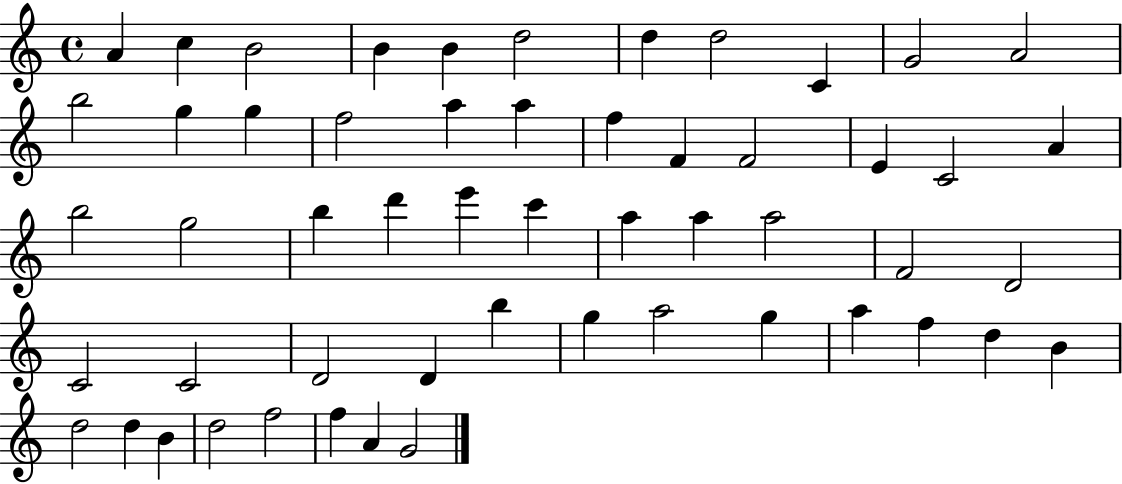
{
  \clef treble
  \time 4/4
  \defaultTimeSignature
  \key c \major
  a'4 c''4 b'2 | b'4 b'4 d''2 | d''4 d''2 c'4 | g'2 a'2 | \break b''2 g''4 g''4 | f''2 a''4 a''4 | f''4 f'4 f'2 | e'4 c'2 a'4 | \break b''2 g''2 | b''4 d'''4 e'''4 c'''4 | a''4 a''4 a''2 | f'2 d'2 | \break c'2 c'2 | d'2 d'4 b''4 | g''4 a''2 g''4 | a''4 f''4 d''4 b'4 | \break d''2 d''4 b'4 | d''2 f''2 | f''4 a'4 g'2 | \bar "|."
}